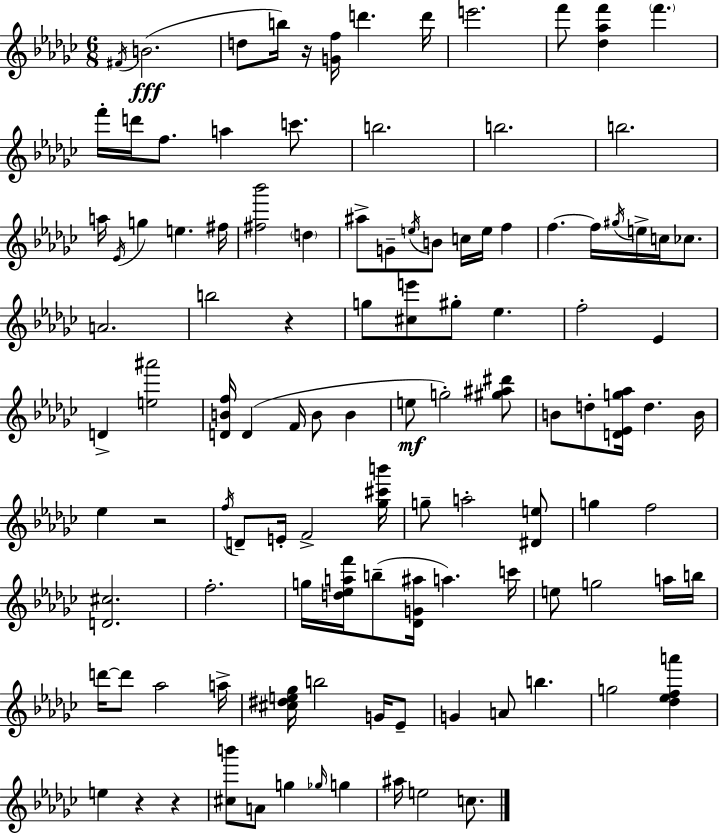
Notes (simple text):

{F#4/s} B4/h. D5/e B5/s R/s [G4,F5]/s D6/q. D6/s E6/h. F6/e [Db5,Ab5,F6]/q F6/q. F6/s D6/s F5/e. A5/q C6/e. B5/h. B5/h. B5/h. A5/s {Eb4/s} G5/q E5/q. F#5/s [F#5,Bb6]/h D5/q A#5/e G4/e {E5/s} B4/e C5/s E5/s F5/q F5/q. F5/s {G#5/s} E5/s C5/s Cb5/e. A4/h. B5/h R/q G5/e [C#5,E6]/e G#5/e Eb5/q. F5/h Eb4/q D4/q [E5,A#6]/h [D4,B4,F5]/s D4/q F4/s B4/e B4/q E5/e G5/h [G#5,A#5,D#6]/e B4/e D5/e [D4,Eb4,G5,Ab5]/s D5/q. B4/s Eb5/q R/h {F5/s} D4/e E4/s F4/h [Gb5,C#6,B6]/s G5/e A5/h [D#4,E5]/e G5/q F5/h [D4,C#5]/h. F5/h. G5/s [D5,Eb5,A5,F6]/s B5/e [Db4,G4,A#5]/s A5/q. C6/s E5/e G5/h A5/s B5/s D6/s D6/e Ab5/h A5/s [C#5,D#5,E5,Gb5]/s B5/h G4/s Eb4/e G4/q A4/e B5/q. G5/h [Db5,Eb5,F5,A6]/q E5/q R/q R/q [C#5,B6]/e A4/e G5/q {Gb5/s} G5/q A#5/s E5/h C5/e.